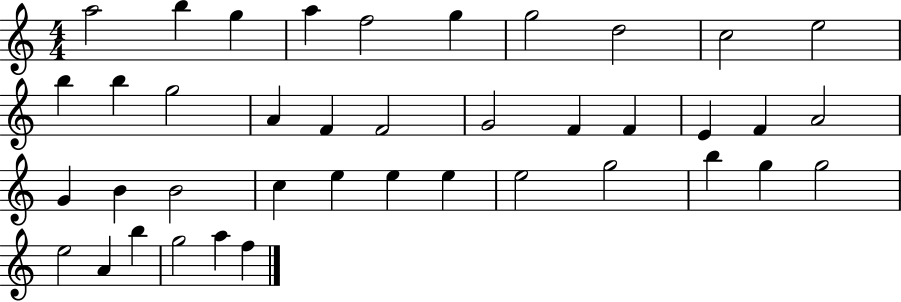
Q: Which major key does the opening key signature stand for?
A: C major